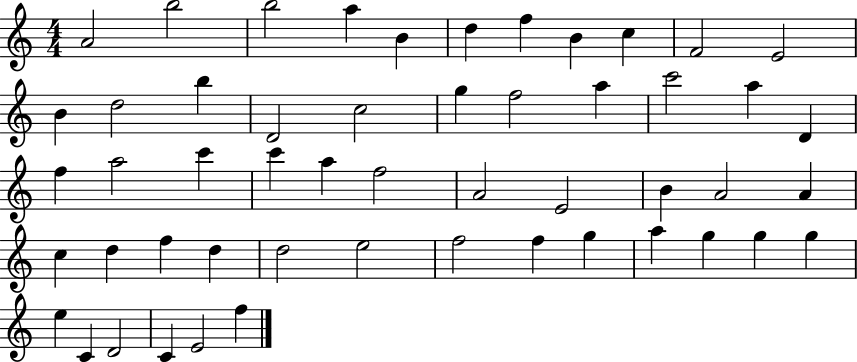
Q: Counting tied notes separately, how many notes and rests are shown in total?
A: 52